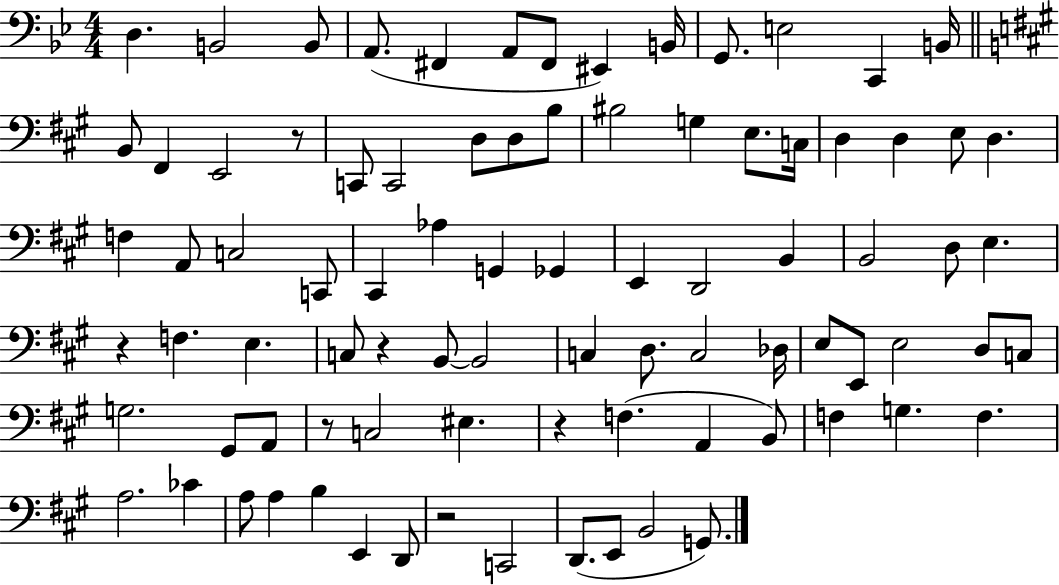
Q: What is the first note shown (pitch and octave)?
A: D3